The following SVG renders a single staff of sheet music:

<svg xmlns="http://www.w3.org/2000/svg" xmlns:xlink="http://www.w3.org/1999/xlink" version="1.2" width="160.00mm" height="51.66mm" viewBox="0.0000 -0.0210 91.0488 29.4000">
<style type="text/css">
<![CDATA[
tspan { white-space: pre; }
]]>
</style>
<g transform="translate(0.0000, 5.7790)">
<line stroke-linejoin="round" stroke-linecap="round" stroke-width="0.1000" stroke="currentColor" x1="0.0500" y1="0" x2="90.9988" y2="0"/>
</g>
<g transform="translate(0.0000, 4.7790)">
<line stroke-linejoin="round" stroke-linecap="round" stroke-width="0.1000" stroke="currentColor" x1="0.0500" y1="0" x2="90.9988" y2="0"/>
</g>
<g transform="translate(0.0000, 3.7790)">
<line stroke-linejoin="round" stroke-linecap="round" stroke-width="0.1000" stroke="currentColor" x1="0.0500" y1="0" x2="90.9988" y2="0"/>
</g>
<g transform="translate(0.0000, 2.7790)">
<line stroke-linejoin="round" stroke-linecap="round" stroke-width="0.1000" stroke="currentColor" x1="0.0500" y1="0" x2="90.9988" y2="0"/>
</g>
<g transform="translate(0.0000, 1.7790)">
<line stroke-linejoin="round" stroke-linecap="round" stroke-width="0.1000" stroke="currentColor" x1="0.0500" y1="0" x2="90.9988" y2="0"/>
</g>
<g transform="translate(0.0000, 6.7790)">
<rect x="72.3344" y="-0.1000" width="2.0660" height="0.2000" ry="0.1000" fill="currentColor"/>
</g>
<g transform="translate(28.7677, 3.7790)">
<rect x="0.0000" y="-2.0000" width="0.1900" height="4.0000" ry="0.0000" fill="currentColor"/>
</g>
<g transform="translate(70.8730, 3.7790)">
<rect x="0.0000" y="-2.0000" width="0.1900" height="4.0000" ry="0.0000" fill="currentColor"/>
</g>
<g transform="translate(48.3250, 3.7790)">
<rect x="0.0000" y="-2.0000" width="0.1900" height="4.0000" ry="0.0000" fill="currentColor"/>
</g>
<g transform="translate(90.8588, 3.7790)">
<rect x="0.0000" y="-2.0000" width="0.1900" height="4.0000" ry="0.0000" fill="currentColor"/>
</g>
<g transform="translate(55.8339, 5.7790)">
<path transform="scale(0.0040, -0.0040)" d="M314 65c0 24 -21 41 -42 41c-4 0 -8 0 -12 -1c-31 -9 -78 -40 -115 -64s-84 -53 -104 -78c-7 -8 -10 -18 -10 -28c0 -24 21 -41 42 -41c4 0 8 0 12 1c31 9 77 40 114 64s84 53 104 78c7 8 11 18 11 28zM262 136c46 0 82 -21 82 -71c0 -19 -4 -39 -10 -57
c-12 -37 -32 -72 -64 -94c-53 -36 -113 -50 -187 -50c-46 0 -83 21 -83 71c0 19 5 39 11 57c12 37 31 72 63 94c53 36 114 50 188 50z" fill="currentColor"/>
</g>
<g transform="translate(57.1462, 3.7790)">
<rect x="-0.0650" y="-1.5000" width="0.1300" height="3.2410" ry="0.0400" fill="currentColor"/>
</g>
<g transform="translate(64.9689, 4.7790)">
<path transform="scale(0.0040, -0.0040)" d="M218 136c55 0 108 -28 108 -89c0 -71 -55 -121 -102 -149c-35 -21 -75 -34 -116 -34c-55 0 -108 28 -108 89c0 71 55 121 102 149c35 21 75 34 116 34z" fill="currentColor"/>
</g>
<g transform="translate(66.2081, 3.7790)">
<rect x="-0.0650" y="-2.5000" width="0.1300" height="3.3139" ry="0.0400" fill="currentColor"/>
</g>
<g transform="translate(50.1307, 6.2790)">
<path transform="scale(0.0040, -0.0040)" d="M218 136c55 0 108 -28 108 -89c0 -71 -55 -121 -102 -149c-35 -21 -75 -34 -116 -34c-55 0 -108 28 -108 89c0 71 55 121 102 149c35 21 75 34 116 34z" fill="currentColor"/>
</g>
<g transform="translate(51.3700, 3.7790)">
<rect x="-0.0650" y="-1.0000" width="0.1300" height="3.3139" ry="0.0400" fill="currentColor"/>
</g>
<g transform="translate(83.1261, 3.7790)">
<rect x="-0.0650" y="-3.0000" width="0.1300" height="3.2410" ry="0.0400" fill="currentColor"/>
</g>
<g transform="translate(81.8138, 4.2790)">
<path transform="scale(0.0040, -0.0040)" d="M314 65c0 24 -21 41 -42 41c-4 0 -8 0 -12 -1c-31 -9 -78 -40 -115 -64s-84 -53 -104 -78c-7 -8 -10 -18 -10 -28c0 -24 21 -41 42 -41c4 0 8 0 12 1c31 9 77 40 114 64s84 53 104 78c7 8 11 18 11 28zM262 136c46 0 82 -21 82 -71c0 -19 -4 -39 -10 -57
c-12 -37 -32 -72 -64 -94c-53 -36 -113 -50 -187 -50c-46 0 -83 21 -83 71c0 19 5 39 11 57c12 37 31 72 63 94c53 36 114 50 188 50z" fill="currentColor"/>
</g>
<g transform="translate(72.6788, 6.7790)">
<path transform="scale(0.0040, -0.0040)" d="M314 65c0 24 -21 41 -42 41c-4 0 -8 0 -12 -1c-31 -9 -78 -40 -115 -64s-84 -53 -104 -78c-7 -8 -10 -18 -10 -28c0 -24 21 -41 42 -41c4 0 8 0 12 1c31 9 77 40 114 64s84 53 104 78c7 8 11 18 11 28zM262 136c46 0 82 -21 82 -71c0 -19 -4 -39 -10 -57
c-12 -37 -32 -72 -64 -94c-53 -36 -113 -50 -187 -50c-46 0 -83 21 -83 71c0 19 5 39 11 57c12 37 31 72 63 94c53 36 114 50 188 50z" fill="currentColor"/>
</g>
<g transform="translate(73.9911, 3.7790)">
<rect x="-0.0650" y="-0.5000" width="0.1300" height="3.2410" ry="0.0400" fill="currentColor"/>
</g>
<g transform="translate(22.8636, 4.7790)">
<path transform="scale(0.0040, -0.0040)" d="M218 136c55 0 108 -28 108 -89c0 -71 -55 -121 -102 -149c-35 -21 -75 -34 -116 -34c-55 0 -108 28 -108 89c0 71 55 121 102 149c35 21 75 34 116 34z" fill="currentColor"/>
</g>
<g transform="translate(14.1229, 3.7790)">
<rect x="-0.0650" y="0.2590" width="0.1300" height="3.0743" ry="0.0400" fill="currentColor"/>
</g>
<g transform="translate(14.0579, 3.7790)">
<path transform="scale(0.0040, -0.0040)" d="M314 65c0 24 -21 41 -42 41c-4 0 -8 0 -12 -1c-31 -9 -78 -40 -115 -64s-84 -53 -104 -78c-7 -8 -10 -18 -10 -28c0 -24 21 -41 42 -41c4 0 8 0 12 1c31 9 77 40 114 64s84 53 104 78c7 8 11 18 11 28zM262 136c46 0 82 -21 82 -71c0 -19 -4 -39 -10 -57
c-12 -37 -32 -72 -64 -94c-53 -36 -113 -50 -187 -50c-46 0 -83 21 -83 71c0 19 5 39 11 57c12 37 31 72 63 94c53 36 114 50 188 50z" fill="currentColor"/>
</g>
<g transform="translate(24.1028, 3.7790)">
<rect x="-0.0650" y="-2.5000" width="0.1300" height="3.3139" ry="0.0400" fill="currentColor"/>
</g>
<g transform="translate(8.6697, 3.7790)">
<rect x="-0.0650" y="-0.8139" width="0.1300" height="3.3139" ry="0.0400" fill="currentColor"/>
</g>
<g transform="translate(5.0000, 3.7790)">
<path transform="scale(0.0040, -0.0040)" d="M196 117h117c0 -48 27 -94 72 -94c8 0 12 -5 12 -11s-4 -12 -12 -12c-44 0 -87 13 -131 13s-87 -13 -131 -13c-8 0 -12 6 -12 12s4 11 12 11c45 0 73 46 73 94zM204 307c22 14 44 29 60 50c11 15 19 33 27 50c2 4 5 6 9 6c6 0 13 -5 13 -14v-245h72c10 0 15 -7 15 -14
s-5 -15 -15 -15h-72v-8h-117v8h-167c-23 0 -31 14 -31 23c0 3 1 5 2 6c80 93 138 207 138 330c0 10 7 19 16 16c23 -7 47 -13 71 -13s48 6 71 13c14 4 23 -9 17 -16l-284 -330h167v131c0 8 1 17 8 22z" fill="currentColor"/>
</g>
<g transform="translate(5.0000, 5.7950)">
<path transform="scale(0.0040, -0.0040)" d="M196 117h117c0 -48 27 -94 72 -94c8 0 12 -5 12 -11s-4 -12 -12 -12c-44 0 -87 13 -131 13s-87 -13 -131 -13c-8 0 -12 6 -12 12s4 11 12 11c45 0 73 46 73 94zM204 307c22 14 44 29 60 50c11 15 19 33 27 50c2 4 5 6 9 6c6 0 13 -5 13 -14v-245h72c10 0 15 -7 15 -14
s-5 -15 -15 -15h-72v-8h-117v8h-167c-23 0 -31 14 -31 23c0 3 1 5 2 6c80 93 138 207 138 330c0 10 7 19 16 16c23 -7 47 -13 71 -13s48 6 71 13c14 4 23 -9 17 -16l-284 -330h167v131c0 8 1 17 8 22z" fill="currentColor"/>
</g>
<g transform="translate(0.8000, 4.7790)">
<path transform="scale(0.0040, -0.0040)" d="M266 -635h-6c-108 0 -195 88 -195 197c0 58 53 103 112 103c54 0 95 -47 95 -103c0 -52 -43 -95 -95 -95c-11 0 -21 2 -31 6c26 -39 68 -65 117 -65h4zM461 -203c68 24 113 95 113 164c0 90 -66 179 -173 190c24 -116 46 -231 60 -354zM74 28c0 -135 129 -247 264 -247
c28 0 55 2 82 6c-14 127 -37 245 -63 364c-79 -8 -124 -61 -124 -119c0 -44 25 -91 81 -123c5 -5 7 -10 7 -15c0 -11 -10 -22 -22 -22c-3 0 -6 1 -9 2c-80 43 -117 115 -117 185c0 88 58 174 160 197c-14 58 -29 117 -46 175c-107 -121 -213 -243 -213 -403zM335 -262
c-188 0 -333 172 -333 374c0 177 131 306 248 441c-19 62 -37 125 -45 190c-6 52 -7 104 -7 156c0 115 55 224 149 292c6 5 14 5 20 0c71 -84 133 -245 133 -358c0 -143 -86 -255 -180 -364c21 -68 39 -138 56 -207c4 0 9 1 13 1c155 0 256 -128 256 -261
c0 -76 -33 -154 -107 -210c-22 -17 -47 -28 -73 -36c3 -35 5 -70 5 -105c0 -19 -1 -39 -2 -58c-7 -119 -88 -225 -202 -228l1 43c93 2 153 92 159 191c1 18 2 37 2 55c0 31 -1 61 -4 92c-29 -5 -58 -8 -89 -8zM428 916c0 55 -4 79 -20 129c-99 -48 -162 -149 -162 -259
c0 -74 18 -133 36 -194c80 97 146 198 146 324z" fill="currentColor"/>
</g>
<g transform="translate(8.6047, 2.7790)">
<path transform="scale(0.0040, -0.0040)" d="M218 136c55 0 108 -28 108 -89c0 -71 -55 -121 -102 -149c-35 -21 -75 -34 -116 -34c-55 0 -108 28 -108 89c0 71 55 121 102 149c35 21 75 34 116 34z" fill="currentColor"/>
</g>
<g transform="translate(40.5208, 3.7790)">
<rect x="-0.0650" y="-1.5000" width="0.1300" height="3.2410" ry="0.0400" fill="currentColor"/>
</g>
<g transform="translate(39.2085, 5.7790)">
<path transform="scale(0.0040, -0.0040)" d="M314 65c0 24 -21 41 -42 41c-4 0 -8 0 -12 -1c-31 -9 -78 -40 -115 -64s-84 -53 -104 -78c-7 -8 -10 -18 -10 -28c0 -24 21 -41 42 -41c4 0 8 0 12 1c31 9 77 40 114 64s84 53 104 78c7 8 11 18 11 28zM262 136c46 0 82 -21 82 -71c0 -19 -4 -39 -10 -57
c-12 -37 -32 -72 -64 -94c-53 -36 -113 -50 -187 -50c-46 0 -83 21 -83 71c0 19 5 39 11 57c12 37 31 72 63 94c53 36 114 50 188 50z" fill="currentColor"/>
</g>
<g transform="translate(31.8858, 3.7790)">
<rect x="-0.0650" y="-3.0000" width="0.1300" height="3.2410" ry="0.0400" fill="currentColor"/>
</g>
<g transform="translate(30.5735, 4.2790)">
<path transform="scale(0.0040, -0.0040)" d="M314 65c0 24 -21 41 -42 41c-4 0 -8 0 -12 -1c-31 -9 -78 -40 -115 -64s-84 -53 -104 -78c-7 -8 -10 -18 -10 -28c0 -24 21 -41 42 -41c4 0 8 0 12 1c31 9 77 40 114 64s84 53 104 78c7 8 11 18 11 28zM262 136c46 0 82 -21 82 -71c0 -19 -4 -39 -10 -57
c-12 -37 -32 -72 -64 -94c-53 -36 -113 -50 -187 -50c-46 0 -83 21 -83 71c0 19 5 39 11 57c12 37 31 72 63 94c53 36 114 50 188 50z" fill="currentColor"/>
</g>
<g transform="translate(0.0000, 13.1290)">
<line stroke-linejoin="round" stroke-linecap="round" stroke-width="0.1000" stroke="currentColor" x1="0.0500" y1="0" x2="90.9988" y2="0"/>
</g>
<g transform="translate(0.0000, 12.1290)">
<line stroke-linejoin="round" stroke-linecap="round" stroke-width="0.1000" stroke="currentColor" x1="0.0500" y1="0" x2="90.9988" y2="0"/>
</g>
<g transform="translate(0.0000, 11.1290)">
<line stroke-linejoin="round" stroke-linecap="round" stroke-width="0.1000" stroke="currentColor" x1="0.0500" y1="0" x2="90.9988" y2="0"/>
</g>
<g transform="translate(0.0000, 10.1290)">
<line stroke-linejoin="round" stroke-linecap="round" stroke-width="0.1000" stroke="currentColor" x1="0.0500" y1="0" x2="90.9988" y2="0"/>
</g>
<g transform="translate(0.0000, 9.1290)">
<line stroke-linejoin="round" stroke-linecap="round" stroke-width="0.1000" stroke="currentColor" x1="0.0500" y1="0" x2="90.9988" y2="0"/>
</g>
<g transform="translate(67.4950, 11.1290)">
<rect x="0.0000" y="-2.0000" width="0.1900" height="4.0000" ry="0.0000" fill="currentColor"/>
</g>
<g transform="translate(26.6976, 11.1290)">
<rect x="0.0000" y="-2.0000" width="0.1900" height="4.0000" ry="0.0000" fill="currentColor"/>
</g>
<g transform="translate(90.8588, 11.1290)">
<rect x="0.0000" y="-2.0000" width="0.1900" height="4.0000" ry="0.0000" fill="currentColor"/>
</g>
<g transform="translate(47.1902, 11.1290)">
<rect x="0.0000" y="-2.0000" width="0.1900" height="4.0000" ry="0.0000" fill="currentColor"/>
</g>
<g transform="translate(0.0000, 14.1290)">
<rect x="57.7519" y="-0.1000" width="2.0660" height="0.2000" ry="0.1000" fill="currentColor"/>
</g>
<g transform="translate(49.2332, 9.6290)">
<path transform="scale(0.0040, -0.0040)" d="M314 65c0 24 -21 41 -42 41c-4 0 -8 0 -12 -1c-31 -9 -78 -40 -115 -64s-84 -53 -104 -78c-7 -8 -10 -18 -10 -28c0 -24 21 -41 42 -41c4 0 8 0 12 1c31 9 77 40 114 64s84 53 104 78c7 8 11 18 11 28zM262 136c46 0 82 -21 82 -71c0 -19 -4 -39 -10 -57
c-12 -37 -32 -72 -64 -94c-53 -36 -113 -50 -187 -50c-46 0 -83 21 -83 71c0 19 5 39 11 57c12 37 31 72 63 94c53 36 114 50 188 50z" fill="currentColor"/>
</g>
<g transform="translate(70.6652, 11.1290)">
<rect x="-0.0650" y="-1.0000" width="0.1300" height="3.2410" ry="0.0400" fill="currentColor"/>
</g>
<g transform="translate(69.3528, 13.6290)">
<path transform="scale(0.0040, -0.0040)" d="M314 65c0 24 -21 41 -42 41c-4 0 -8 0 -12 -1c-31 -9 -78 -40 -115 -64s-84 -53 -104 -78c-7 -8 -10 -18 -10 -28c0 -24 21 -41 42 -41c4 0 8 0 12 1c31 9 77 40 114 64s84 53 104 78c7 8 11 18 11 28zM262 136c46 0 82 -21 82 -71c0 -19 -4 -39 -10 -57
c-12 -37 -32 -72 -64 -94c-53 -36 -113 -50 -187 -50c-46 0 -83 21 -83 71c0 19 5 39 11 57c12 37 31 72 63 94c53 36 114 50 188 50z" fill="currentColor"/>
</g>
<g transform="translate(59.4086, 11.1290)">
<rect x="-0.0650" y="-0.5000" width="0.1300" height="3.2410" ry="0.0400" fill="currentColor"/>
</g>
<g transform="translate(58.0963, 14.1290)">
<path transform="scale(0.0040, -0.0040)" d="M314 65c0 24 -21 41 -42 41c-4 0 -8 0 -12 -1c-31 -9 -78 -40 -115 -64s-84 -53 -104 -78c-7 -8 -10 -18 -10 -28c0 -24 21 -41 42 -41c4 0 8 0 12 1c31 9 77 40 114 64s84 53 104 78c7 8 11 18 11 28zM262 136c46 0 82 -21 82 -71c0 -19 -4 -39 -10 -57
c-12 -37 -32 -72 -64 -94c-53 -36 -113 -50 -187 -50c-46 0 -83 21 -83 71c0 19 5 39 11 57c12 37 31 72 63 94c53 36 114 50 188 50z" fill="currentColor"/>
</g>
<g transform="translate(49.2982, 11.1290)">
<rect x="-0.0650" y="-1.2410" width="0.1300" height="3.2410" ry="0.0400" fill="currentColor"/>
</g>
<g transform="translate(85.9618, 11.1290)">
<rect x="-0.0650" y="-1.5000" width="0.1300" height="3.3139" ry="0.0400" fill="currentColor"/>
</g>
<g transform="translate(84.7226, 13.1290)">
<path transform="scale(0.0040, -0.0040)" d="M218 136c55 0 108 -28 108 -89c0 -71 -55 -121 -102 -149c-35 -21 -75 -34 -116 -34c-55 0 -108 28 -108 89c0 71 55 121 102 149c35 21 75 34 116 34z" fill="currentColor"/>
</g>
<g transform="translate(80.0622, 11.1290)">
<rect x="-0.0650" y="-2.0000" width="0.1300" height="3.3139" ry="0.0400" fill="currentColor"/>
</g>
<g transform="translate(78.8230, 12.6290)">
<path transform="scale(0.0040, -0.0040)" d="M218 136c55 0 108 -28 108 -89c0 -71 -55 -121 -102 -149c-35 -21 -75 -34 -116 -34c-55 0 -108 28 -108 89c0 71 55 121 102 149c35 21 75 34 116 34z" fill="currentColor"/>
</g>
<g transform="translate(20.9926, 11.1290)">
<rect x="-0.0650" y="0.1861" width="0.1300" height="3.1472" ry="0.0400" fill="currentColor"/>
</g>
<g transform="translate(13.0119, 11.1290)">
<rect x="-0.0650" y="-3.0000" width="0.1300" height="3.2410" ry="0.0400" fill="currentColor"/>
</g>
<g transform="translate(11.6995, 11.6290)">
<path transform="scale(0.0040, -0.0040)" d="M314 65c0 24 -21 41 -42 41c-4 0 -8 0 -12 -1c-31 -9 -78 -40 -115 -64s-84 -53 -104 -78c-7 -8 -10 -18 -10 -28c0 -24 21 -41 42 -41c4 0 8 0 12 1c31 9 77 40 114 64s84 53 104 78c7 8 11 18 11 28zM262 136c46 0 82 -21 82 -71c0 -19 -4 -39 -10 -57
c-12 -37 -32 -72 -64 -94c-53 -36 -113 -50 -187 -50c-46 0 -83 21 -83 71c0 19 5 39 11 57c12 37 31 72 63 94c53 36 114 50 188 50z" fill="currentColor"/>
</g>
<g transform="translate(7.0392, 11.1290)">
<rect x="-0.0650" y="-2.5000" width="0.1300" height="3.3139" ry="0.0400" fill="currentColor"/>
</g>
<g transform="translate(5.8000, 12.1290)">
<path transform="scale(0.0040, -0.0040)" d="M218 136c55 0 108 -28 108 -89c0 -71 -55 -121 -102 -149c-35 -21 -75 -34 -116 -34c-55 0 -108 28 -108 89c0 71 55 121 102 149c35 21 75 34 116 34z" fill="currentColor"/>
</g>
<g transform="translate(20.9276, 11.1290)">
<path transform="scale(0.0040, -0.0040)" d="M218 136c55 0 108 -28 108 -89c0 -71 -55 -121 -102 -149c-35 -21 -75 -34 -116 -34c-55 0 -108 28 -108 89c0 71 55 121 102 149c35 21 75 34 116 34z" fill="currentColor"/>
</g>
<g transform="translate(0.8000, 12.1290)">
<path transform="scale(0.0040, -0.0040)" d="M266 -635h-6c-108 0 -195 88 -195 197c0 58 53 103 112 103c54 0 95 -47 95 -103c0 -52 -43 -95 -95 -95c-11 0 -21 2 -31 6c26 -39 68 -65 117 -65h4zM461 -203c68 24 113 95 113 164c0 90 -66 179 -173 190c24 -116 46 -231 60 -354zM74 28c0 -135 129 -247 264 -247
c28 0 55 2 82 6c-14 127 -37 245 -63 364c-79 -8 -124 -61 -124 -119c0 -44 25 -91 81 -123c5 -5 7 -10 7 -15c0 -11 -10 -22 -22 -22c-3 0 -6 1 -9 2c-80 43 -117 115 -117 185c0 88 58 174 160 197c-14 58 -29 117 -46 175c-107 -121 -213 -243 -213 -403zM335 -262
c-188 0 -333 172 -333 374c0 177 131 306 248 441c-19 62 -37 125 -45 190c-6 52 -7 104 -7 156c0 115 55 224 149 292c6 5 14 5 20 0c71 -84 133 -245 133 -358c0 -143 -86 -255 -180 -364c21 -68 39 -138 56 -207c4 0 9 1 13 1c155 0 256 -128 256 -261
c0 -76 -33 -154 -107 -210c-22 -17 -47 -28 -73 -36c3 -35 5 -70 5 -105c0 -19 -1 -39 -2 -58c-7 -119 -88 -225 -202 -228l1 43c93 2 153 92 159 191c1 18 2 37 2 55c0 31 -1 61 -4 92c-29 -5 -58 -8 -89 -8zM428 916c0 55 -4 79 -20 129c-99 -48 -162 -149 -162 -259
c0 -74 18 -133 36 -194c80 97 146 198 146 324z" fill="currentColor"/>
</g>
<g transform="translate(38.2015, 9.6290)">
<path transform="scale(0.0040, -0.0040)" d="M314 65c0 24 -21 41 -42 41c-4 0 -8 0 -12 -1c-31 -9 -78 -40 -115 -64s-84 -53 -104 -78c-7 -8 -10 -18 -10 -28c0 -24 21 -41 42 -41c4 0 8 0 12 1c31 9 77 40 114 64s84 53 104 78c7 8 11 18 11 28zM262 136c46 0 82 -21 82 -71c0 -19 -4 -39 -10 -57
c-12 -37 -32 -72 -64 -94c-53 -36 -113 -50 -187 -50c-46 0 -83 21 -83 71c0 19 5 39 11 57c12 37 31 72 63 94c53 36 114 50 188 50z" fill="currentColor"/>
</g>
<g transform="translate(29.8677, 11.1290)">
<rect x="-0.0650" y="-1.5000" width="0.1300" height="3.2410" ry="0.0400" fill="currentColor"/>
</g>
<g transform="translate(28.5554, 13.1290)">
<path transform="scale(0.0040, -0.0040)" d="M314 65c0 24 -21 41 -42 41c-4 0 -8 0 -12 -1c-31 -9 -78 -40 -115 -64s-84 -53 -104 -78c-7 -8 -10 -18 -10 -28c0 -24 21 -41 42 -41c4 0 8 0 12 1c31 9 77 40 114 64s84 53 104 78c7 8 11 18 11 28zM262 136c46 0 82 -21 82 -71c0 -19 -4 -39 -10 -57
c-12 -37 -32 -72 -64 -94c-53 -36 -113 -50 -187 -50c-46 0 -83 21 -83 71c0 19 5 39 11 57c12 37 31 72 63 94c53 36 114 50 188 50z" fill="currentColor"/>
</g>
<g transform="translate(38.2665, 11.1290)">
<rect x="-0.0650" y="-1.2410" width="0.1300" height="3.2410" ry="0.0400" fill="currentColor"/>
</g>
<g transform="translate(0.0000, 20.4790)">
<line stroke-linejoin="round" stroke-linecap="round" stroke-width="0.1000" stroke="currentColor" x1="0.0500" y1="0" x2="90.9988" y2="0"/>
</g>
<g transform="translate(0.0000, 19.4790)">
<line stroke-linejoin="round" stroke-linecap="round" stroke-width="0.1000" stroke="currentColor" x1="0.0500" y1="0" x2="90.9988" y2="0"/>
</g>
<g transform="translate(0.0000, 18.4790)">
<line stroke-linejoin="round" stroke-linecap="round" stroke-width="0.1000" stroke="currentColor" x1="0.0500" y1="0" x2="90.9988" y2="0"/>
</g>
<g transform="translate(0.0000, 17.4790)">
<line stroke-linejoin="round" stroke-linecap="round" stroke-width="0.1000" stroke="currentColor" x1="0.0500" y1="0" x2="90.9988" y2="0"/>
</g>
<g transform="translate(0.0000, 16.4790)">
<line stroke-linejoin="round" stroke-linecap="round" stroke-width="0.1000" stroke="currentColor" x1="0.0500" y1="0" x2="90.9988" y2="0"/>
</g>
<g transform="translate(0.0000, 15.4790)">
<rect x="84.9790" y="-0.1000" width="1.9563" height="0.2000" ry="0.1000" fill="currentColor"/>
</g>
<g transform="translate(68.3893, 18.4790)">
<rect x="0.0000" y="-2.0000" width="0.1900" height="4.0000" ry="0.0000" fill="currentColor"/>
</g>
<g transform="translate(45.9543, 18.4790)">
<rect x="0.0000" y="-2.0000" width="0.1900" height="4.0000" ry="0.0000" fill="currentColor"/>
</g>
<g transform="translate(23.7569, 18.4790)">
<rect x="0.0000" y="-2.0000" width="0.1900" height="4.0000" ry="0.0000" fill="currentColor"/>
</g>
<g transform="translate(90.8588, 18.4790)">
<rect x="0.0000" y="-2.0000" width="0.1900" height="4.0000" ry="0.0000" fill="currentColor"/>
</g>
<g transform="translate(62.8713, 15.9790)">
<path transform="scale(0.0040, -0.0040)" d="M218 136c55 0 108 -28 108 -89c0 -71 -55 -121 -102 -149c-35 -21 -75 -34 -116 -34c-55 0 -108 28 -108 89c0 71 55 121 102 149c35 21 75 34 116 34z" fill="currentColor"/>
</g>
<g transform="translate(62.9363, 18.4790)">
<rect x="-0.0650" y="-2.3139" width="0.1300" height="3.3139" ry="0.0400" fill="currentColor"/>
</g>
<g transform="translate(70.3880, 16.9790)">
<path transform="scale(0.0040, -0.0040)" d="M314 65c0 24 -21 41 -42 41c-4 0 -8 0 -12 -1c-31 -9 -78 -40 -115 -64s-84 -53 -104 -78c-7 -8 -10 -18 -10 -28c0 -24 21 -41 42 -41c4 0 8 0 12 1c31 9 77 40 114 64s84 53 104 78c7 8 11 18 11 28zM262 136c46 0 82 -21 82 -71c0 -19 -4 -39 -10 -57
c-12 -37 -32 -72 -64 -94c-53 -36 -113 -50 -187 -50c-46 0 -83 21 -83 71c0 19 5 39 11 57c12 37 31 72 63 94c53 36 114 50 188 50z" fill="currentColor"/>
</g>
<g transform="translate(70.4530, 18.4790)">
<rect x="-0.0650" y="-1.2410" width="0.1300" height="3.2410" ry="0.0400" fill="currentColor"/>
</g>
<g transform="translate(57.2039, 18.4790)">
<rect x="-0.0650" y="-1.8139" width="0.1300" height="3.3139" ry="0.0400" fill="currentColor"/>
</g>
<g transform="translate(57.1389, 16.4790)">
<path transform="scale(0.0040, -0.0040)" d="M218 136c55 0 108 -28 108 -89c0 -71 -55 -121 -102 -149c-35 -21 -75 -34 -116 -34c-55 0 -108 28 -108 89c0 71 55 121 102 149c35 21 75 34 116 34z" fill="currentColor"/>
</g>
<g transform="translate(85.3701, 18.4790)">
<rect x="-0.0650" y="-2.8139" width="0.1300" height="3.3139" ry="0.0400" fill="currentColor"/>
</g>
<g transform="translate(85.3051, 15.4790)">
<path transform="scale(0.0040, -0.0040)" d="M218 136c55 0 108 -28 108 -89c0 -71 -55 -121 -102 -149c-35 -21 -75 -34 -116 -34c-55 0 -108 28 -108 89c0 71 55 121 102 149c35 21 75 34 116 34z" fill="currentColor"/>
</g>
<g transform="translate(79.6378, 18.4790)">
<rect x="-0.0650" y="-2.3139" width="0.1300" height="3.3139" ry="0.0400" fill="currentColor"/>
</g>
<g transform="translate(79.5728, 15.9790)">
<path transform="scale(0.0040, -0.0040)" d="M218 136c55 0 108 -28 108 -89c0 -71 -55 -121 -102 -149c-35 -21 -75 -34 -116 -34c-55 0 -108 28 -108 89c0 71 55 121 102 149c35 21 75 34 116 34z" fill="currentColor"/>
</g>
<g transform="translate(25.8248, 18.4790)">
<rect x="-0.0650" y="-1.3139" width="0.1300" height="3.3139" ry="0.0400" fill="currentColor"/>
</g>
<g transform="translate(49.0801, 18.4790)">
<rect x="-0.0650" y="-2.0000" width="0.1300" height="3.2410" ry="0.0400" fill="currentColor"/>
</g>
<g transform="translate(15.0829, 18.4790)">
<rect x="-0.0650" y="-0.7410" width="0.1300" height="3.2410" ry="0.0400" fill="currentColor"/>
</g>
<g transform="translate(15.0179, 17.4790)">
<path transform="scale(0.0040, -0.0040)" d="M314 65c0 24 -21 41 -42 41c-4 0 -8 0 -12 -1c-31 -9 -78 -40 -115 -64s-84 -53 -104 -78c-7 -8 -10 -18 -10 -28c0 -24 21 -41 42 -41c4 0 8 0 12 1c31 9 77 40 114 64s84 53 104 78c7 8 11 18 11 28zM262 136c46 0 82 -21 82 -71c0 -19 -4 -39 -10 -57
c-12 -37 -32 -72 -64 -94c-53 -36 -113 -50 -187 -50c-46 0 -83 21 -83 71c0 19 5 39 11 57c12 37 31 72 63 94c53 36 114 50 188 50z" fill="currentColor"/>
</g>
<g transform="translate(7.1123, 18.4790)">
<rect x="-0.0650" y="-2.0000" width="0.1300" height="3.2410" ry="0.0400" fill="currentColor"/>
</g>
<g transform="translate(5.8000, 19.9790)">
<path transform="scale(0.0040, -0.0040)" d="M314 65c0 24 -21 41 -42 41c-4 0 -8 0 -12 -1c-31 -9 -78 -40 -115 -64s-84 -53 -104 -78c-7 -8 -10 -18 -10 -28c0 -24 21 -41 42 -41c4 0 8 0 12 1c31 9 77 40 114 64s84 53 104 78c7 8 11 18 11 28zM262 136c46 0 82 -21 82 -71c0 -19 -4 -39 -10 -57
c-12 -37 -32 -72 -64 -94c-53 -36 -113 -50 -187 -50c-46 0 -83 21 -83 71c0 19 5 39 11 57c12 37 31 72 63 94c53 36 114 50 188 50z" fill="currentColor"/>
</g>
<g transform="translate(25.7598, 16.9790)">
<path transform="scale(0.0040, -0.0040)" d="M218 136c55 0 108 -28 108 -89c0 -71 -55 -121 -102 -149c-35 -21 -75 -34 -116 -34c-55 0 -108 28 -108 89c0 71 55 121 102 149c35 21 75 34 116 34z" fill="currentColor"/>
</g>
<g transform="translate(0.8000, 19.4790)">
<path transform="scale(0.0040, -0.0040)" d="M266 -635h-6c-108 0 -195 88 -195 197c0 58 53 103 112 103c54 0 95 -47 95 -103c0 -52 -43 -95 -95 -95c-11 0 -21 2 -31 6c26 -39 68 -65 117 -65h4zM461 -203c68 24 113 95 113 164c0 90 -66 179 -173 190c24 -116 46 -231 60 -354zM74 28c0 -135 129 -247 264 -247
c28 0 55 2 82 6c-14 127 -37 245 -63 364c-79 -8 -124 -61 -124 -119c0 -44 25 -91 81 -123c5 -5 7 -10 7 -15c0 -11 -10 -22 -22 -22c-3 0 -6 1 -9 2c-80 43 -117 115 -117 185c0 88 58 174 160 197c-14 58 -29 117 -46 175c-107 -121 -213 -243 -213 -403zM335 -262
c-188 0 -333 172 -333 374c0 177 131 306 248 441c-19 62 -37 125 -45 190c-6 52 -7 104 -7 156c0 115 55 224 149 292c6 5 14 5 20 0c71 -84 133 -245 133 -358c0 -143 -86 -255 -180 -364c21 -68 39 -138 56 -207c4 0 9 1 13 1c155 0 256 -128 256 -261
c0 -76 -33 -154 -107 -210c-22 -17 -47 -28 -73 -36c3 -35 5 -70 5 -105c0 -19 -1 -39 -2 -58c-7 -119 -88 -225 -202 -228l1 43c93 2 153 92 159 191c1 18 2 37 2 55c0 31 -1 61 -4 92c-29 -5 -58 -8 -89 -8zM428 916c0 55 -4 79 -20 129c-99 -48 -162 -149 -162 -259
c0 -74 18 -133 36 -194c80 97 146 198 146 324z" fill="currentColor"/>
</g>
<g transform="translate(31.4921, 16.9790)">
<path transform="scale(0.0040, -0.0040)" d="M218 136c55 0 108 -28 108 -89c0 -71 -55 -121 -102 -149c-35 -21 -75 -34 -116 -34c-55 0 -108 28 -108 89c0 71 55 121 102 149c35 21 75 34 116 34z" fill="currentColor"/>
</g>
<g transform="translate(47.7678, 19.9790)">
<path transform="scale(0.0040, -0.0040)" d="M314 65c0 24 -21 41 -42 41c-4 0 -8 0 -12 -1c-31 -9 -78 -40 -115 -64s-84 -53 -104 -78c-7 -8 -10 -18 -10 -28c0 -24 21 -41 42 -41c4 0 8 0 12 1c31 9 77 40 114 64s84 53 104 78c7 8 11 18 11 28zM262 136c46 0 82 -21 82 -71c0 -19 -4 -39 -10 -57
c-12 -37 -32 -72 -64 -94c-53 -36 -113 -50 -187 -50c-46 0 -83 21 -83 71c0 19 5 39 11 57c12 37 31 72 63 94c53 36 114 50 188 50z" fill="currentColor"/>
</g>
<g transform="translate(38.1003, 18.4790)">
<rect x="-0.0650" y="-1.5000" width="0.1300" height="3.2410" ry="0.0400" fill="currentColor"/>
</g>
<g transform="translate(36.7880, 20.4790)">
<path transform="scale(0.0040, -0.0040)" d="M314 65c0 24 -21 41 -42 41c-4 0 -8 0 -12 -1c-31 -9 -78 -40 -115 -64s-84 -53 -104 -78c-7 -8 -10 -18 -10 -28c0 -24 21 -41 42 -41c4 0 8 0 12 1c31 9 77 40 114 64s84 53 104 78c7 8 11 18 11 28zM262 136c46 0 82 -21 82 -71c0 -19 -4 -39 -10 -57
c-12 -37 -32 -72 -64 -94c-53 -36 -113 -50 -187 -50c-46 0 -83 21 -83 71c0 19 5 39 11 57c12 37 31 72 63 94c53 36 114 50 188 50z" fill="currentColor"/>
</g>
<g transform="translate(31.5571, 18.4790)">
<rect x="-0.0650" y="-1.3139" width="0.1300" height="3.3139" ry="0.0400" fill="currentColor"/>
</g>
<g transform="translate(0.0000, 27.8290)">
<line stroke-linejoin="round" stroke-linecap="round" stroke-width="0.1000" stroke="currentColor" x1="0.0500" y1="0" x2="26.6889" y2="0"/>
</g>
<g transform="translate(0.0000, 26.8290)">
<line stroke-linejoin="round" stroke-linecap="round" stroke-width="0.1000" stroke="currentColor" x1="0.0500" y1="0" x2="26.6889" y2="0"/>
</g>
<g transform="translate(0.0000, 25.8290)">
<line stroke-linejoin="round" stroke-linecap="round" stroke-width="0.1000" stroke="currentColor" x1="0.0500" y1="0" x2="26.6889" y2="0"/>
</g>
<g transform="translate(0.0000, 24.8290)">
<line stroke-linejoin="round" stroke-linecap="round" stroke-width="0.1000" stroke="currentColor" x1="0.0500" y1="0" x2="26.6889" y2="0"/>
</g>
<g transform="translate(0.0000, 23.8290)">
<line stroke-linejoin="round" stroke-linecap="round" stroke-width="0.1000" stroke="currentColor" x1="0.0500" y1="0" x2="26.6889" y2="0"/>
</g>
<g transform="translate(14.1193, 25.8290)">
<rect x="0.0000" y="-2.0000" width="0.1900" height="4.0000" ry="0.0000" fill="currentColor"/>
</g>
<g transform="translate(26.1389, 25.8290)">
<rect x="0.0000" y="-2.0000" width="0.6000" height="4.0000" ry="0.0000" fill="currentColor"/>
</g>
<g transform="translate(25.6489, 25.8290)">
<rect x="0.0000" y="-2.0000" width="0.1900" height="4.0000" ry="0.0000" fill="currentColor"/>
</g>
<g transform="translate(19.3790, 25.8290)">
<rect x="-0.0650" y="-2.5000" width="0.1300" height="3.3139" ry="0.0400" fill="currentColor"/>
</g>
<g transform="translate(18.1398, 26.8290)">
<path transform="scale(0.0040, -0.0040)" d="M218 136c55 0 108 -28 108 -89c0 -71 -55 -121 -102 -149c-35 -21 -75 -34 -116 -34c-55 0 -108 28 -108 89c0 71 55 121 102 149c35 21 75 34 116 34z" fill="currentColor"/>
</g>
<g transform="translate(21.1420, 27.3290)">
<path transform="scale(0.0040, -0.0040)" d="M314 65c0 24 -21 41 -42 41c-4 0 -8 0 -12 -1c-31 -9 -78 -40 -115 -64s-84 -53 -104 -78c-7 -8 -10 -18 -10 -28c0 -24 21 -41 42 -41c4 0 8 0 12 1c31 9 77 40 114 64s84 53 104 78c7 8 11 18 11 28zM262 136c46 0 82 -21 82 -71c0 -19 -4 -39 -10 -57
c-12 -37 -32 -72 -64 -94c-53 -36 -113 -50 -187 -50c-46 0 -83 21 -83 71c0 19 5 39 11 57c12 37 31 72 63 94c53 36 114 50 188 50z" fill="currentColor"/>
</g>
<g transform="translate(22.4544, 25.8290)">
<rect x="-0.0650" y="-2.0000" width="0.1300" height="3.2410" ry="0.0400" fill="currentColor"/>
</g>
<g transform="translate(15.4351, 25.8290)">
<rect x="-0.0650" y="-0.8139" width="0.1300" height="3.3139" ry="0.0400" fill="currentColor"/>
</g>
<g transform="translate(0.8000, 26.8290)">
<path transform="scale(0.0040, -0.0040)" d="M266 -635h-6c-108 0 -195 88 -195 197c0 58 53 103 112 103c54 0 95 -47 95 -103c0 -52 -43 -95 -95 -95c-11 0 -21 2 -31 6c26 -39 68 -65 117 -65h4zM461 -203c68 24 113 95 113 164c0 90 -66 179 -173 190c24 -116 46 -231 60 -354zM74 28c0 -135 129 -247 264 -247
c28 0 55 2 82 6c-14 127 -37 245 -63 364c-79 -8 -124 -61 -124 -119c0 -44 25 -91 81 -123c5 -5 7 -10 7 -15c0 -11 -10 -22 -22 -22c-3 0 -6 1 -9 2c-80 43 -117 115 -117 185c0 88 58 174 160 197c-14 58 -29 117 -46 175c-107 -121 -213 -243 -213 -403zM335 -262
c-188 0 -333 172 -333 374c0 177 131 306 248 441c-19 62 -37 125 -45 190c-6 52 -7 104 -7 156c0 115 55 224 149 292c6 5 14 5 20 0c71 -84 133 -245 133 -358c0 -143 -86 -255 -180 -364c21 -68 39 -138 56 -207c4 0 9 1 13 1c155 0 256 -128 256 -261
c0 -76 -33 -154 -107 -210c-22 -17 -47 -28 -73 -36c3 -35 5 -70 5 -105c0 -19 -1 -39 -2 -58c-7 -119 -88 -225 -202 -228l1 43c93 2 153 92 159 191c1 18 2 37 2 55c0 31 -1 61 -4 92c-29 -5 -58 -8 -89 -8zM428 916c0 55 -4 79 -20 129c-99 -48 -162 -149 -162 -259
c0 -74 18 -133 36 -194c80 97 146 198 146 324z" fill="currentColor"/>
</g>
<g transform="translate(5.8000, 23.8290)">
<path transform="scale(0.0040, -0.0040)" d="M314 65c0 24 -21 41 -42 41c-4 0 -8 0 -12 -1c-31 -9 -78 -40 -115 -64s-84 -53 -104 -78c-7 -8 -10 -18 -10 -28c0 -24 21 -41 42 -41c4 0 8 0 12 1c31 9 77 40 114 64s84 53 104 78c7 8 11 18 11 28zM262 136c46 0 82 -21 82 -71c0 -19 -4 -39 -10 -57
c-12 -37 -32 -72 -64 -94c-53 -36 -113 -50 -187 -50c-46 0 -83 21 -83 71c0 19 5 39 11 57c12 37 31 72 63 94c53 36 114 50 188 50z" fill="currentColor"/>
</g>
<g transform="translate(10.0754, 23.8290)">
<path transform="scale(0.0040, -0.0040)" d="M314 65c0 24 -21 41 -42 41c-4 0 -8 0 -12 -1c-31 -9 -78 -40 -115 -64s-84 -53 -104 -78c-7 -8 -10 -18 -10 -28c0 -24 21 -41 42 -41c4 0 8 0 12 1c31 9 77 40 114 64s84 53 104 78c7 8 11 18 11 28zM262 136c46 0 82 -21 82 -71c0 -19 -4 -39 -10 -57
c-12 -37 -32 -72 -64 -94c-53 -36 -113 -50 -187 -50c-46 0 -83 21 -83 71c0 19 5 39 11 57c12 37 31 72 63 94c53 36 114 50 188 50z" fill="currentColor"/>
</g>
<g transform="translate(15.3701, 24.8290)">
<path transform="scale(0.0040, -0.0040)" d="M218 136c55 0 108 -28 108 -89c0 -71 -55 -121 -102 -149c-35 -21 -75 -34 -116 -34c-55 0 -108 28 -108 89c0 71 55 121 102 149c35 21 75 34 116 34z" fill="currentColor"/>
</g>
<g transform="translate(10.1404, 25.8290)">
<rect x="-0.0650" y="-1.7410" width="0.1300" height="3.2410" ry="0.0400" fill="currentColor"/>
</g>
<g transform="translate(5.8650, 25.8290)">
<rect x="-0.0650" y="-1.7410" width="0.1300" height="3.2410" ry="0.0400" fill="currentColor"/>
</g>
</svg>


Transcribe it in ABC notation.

X:1
T:
M:4/4
L:1/8
K:C
d2 B4 G2 | A4 E4 | D2 E4 G2 | C4 A4 |
G2 A4 B2 | E4 e4 | e4 C4 | D4 F2 E2 |
F4 d4 | e2 e2 E4 | F4 f2 g2 | e4 g2 a2 |
f4 f4 | d2 G2 F4 |]